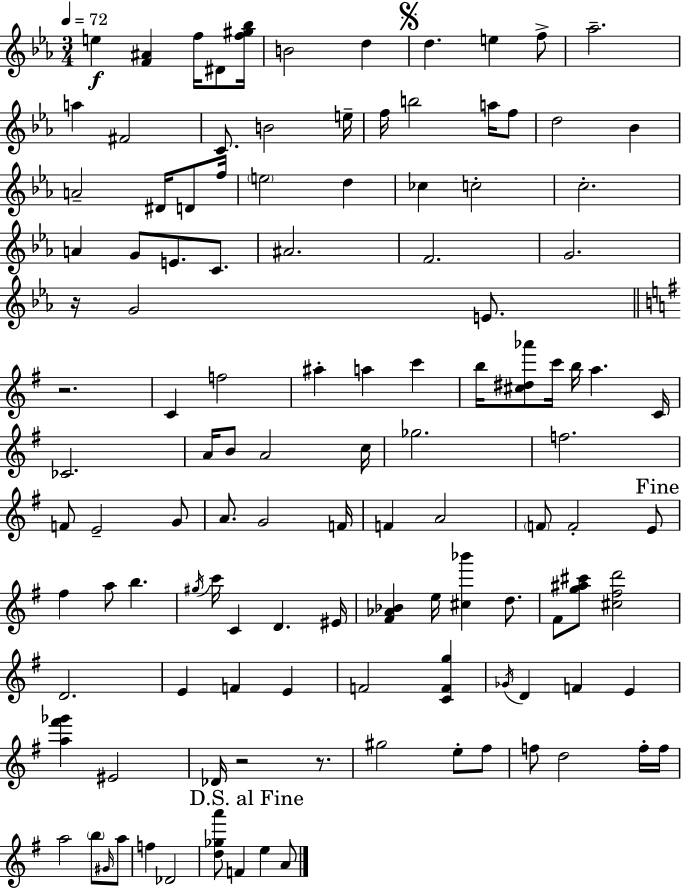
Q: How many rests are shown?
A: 4